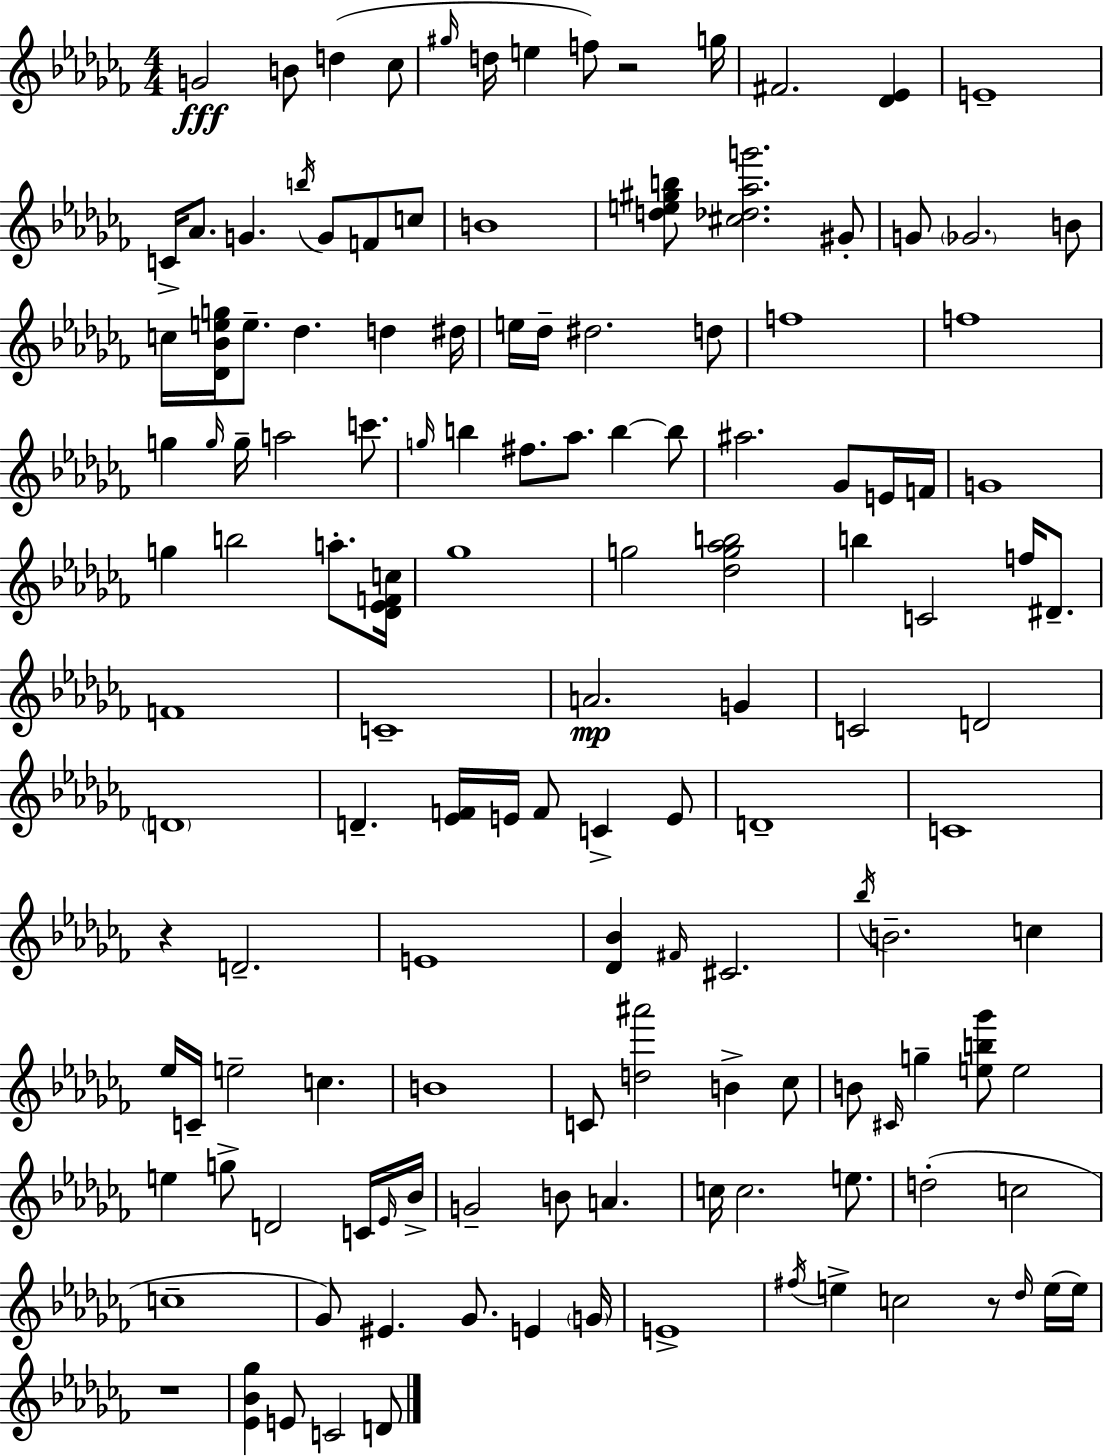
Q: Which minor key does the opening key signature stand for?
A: Ab minor